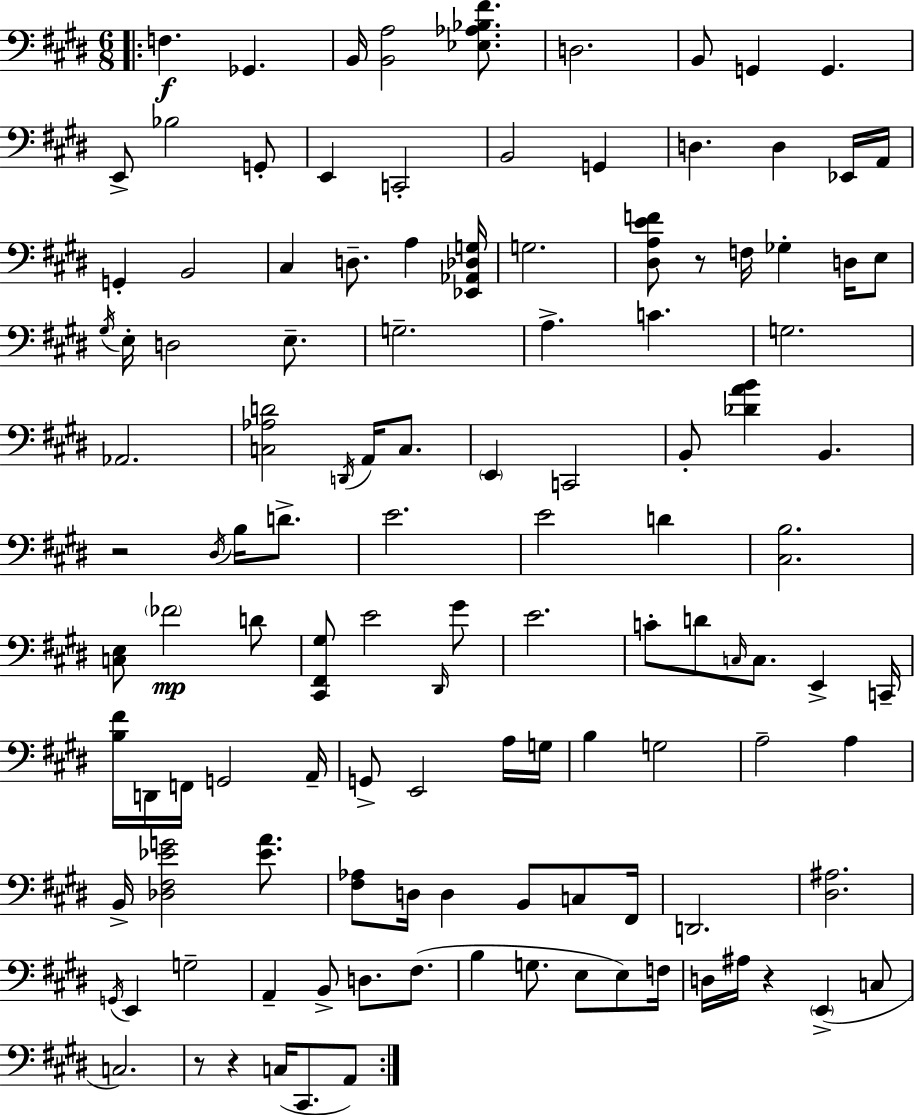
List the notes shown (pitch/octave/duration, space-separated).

F3/q. Gb2/q. B2/s [B2,A3]/h [Eb3,Ab3,Bb3,F#4]/e. D3/h. B2/e G2/q G2/q. E2/e Bb3/h G2/e E2/q C2/h B2/h G2/q D3/q. D3/q Eb2/s A2/s G2/q B2/h C#3/q D3/e. A3/q [Eb2,Ab2,Db3,G3]/s G3/h. [D#3,A3,E4,F4]/e R/e F3/s Gb3/q D3/s E3/e {G#3/s} E3/s D3/h E3/e. G3/h. A3/q. C4/q. G3/h. Ab2/h. [C3,Ab3,D4]/h {D2/s} A2/s C3/e. E2/q C2/h B2/e [Db4,A4,B4]/q B2/q. R/h {D#3/s} B3/s D4/e. E4/h. E4/h D4/q [C#3,B3]/h. [C3,E3]/e Fb4/h D4/e [C#2,F#2,G#3]/e E4/h {D#2/s} G#4/e E4/h. C4/e D4/e {C3/s} C3/e. E2/q C2/s [B3,F#4]/s D2/s F2/s G2/h A2/s G2/e E2/h A3/s G3/s B3/q G3/h A3/h A3/q B2/s [Db3,F#3,Eb4,G4]/h [Eb4,A4]/e. [F#3,Ab3]/e D3/s D3/q B2/e C3/e F#2/s D2/h. [D#3,A#3]/h. {G2/s} E2/q G3/h A2/q B2/e D3/e. F#3/e. B3/q G3/e. E3/e E3/e F3/s D3/s A#3/s R/q E2/q C3/e C3/h. R/e R/q C3/s C#2/e. A2/e